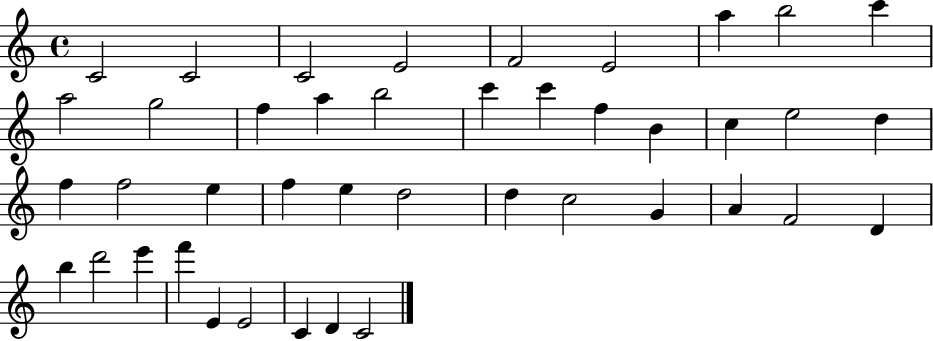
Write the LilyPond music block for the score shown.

{
  \clef treble
  \time 4/4
  \defaultTimeSignature
  \key c \major
  c'2 c'2 | c'2 e'2 | f'2 e'2 | a''4 b''2 c'''4 | \break a''2 g''2 | f''4 a''4 b''2 | c'''4 c'''4 f''4 b'4 | c''4 e''2 d''4 | \break f''4 f''2 e''4 | f''4 e''4 d''2 | d''4 c''2 g'4 | a'4 f'2 d'4 | \break b''4 d'''2 e'''4 | f'''4 e'4 e'2 | c'4 d'4 c'2 | \bar "|."
}